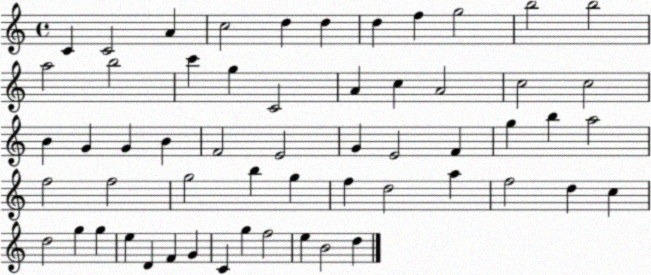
X:1
T:
M:C
L:1/8
K:C
C2 C4 A2 | c4 d2 d2 | d2 f2 g4 | b4 b4 |
a4 b4 | c'2 g2 C4 | A2 c2 A4 | c4 c4 |
B2 G2 G2 B2 | F4 E4 | G2 E4 F2 | g2 b2 a4 |
f4 f4 | g4 b2 g2 | f2 d4 a2 | f4 d2 c2 |
d4 g2 g2 | e2 D2 F2 G2 | C2 g2 f4 | e2 B4 d2 |]